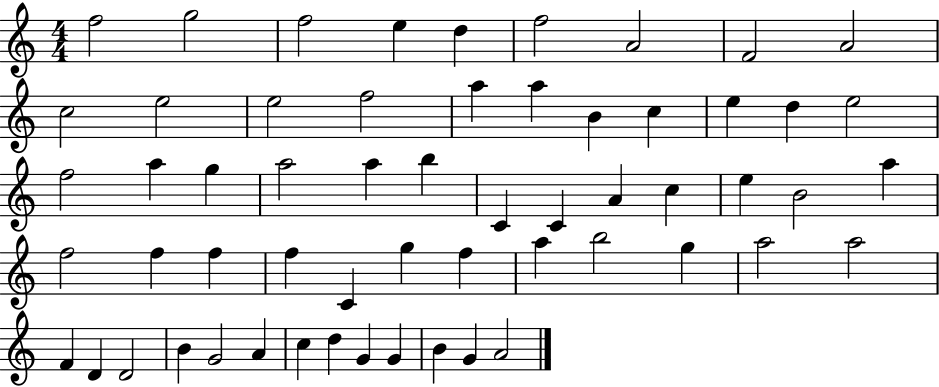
X:1
T:
M:4/4
L:1/8
K:C
f4 g4 | f4 e2 d2 | f4 A4 | F4 A4 |
c4 e4 | e4 f4 | a2 a2 B2 c2 | e2 d2 e4 |
f4 a2 g2 | a4 a2 b2 | C2 C2 A2 c2 | e2 B4 a2 |
f4 f2 f2 | f2 C2 g2 f2 | a2 b4 g2 | a4 a4 |
F2 D2 D4 | B2 G4 A2 | c2 d2 G2 G2 | B2 G2 A4 |]